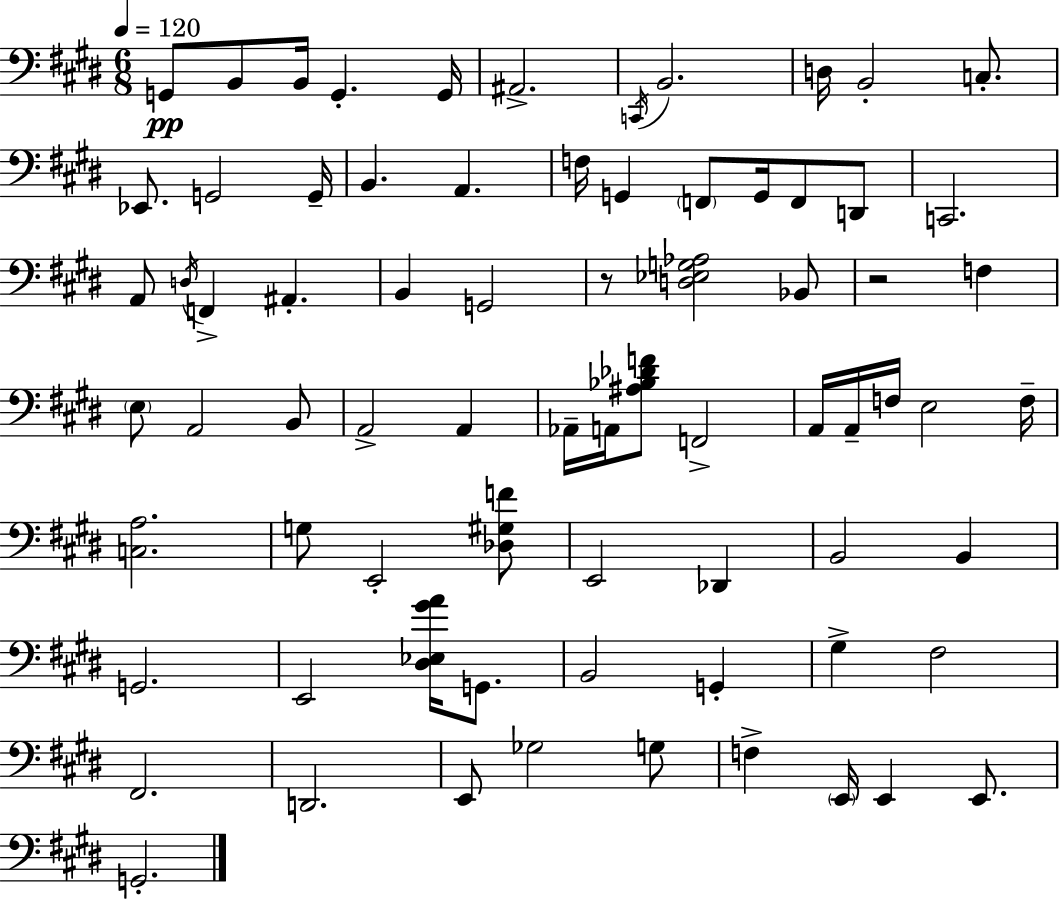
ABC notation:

X:1
T:
M:6/8
L:1/8
Q:1/4=120
K:E clef=bass
!pp!=G,, B,, B,,/2 .=G,,3 =G,,/2 | !accent!^A,,6 | {/=C,,/2} B,,6 | =D,/2 .B,,4 .=C,3/2 |
_E,,3/2 =G,,4 !tenuto!=G,,/2 | B,,3 A,,3 | =F,/2 =G,,2 =F,, =G,,/2 =F,, =D,, | =C,,6 |
A,, {/=D,/2} !accent!=F,,2 .^A,,3 | B,,2 =G,,4 | z [=D,_E,=G,_A,]4 _B,, | z4 =F,2 |
E, A,,4 B,, | !accent!A,,4 A,,2 | !tenuto!_A,,/2 =A,,/2 [^A,_B,_D=F] !accent!=F,,4 | A,,/2 !tenuto!A,,/2 =F,/2 E,4 !tenuto!=F,/2 |
[=C,A,]6 | =G, .E,,4 [_D,^G,=F] | E,,4 _D,,2 | B,,4 B,,2 |
=G,,6 | E,,4 [D,_E,GA]/2 =G,,3/2 | B,,4 .=G,,2 | !accent!G,2 F,4 |
F,,6 | =D,,6 | E,, _G,4 =G, | !accent!=F,2 E,,/2 E,,2 E,,3/2 |
.=G,,6 |]